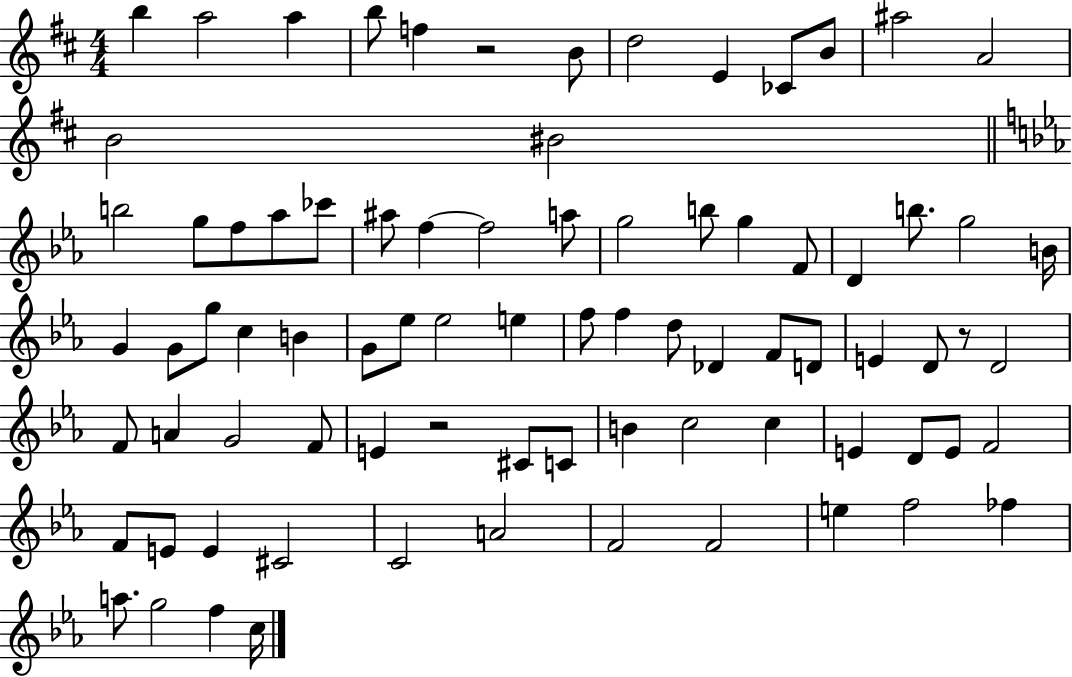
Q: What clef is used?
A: treble